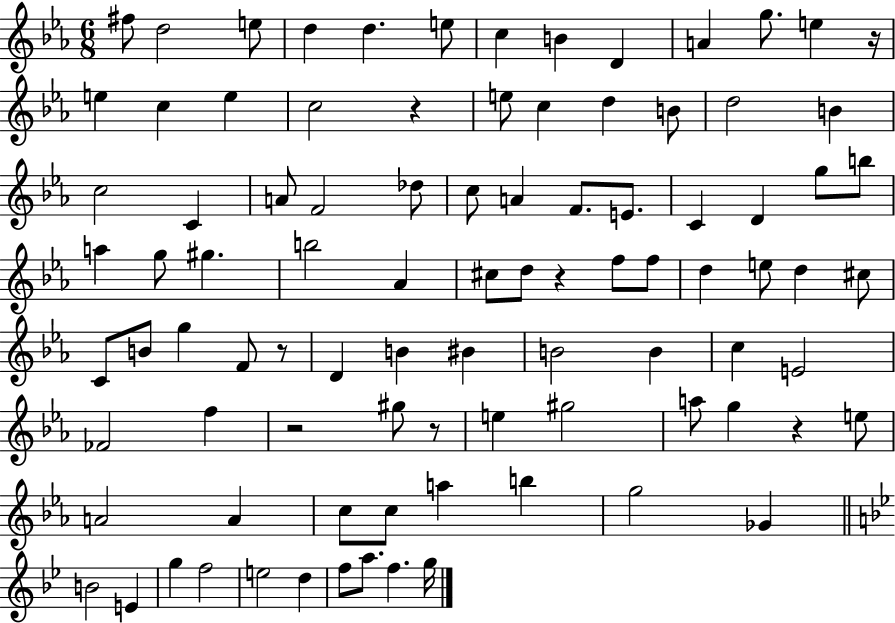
F#5/e D5/h E5/e D5/q D5/q. E5/e C5/q B4/q D4/q A4/q G5/e. E5/q R/s E5/q C5/q E5/q C5/h R/q E5/e C5/q D5/q B4/e D5/h B4/q C5/h C4/q A4/e F4/h Db5/e C5/e A4/q F4/e. E4/e. C4/q D4/q G5/e B5/e A5/q G5/e G#5/q. B5/h Ab4/q C#5/e D5/e R/q F5/e F5/e D5/q E5/e D5/q C#5/e C4/e B4/e G5/q F4/e R/e D4/q B4/q B#4/q B4/h B4/q C5/q E4/h Fb4/h F5/q R/h G#5/e R/e E5/q G#5/h A5/e G5/q R/q E5/e A4/h A4/q C5/e C5/e A5/q B5/q G5/h Gb4/q B4/h E4/q G5/q F5/h E5/h D5/q F5/e A5/e. F5/q. G5/s